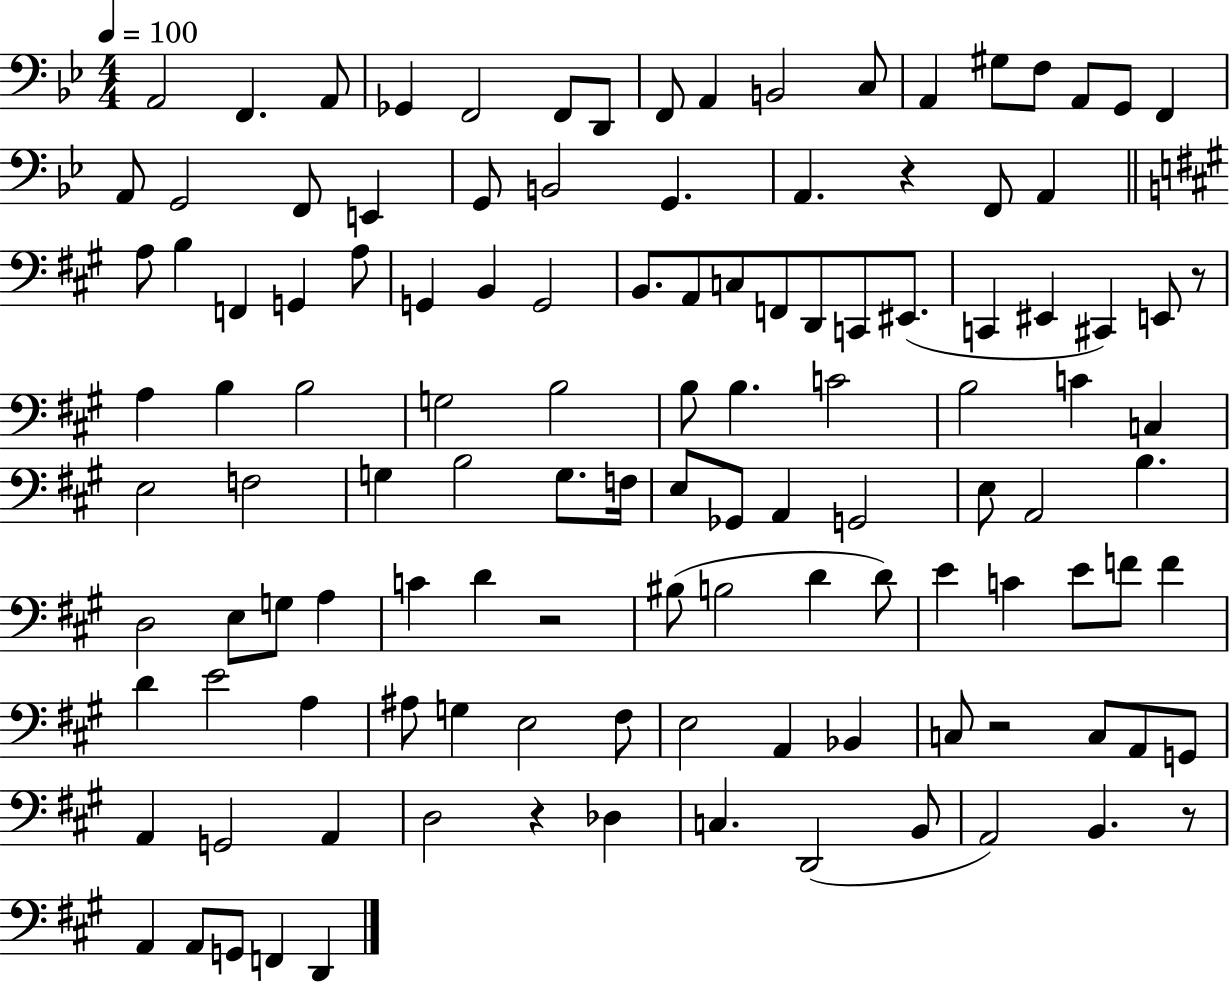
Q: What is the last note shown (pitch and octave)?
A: D2